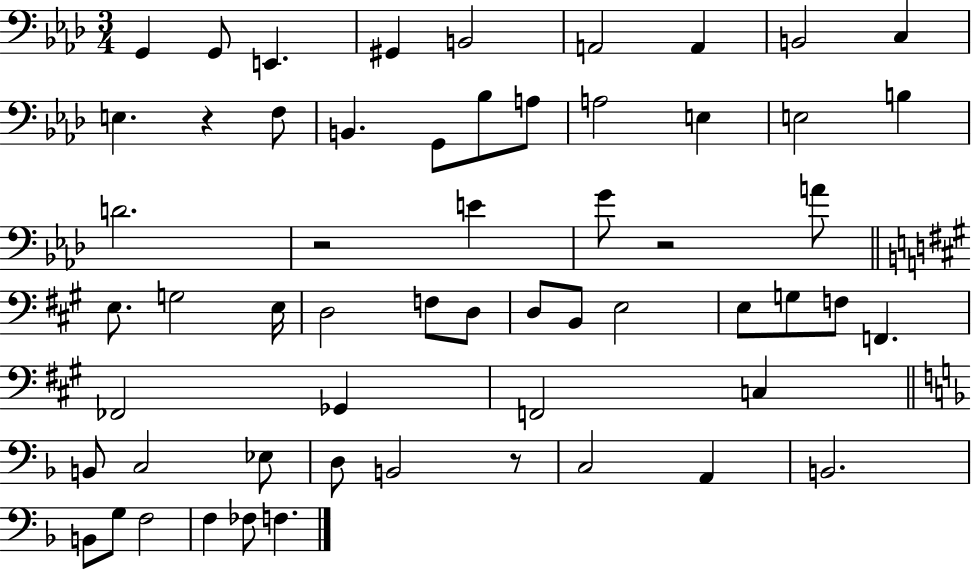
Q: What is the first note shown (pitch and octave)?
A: G2